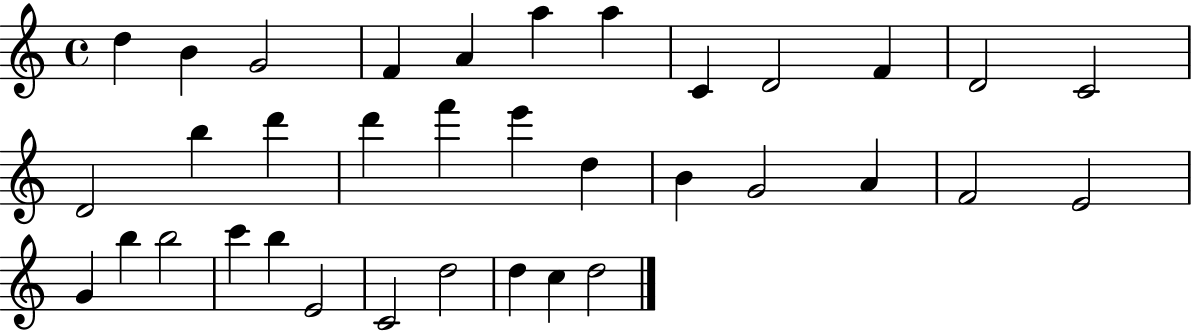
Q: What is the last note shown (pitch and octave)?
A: D5